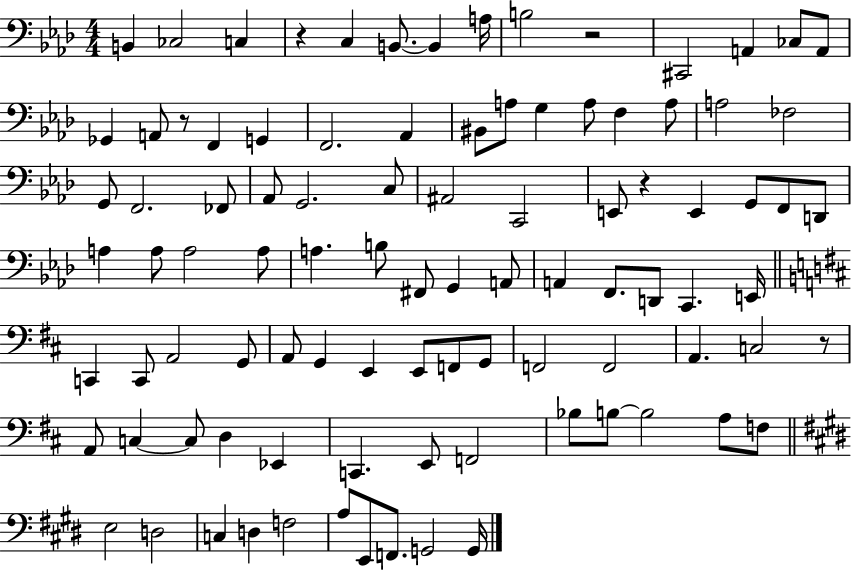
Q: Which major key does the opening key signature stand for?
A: Ab major